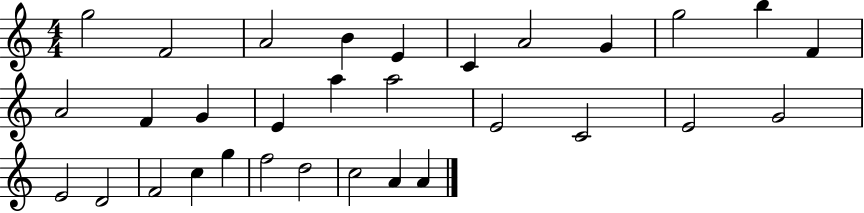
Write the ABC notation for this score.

X:1
T:
M:4/4
L:1/8
K:C
g4 F4 | A4 B2 E2 | C2 A4 G2 | g4 b2 F2 |
A4 F2 G2 | E2 a2 a4 | E4 C4 | E4 G4 |
E4 D4 | F4 c2 g2 | f4 d4 | c4 A2 A2 |]